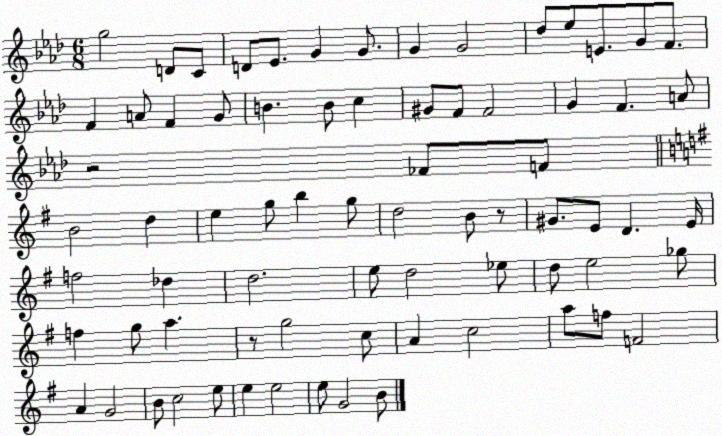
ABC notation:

X:1
T:
M:6/8
L:1/8
K:Ab
g4 =D C | =D E3/2 G2 G3/2 | G2 G4 | d e =E3/2 G F3/2 |
F2 =A F2 G | =B3 =B c2 | ^G F F4 | G2 F3 =A |
z4 _F =F ||
K:G
B4 d2 | e2 g b2 g | d4 B z | ^G3/2 E D3 E/2 |
=f4 _d2 | d6 | e d4 _e | d e4 _g |
=f2 g a3 | z g4 c | A2 c4 | a =f =F4 |
A2 G4 | B c4 e | e2 e4 | e G4 B |]